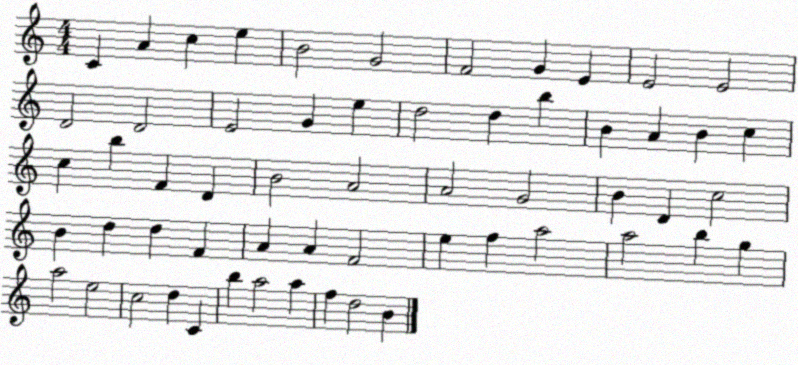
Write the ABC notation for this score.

X:1
T:
M:4/4
L:1/8
K:C
C2 A2 c2 e2 | B4 G4 | F4 G2 E2 | E4 E4 |
D4 D4 | E4 G2 e2 | d4 d2 b2 | B2 A2 B2 c2 |
c2 b2 F2 D2 | B4 A4 | A4 G4 | B2 D2 c4 |
B2 d2 d2 F2 | A2 A2 F4 | e2 f2 a4 | a4 b2 g2 |
a4 e4 | c4 d2 C2 | b2 a4 a2 | f2 d4 B2 |]